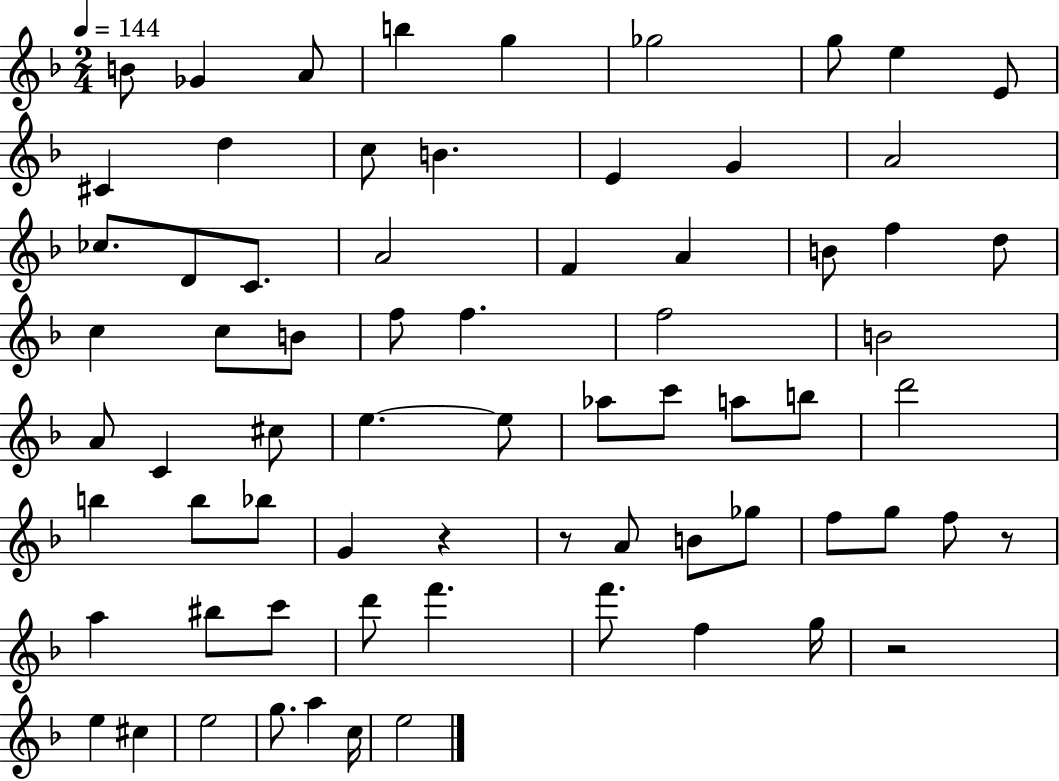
X:1
T:
M:2/4
L:1/8
Q:1/4=144
K:F
=B _G2 A | =b2 g2 | _g4 | g e2 E |
^C2 d2 | c =B3 | E2 G2 | A4 |
_c3/2 D =C3/2 | A4 | F2 A2 | =B f2 d |
c2 c =B | f f3 | f4 | =B4 |
A C2 ^c | e3- e | _a c' =a =b | d'4 |
=b2 =b _b | G2 z2 | z A =B _g | f g f z |
a2 ^b c' | d' f'3 | f'3/2 f2 g/2 | z4 |
e2 ^c2 | e4 | g3/2 a2 c/2 | e4 |]